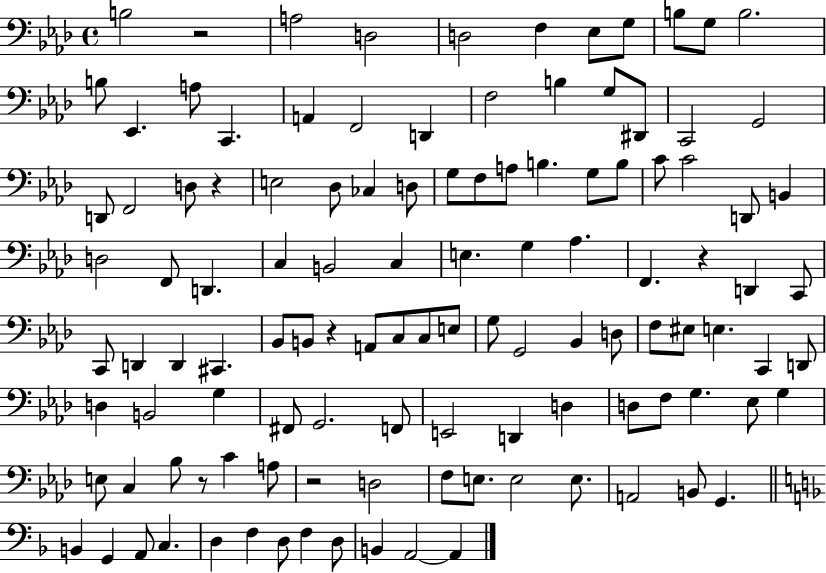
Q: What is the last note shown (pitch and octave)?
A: A2